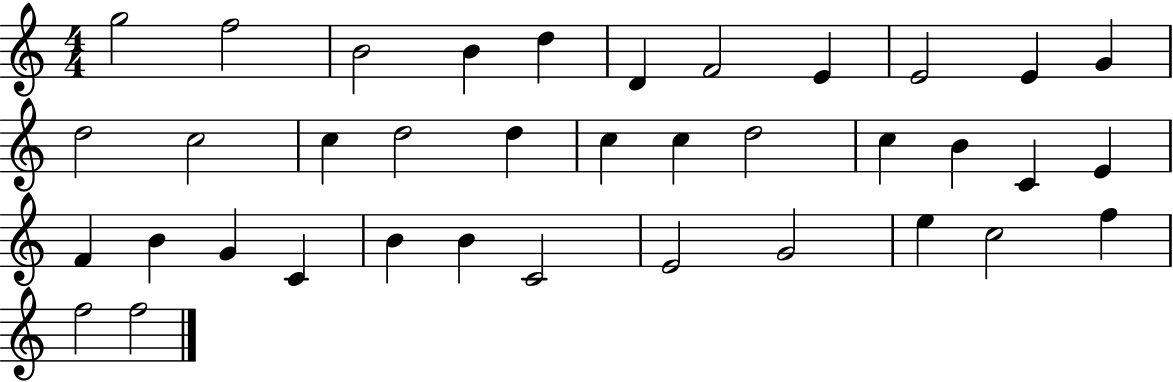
{
  \clef treble
  \numericTimeSignature
  \time 4/4
  \key c \major
  g''2 f''2 | b'2 b'4 d''4 | d'4 f'2 e'4 | e'2 e'4 g'4 | \break d''2 c''2 | c''4 d''2 d''4 | c''4 c''4 d''2 | c''4 b'4 c'4 e'4 | \break f'4 b'4 g'4 c'4 | b'4 b'4 c'2 | e'2 g'2 | e''4 c''2 f''4 | \break f''2 f''2 | \bar "|."
}